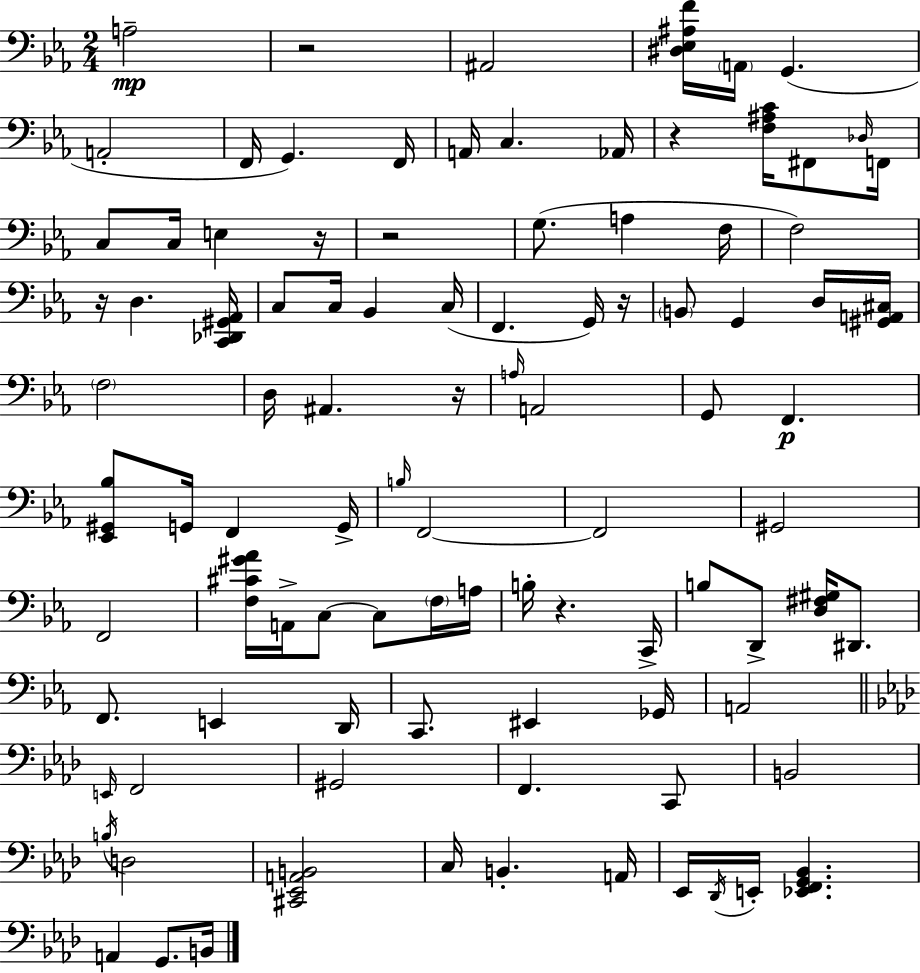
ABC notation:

X:1
T:
M:2/4
L:1/8
K:Eb clef=bass
!mp!!tenuto!=A,4 | z4 | ^A,,4 | [^D,E,^A,F]/2 =A,,/2 (G,,3 |
.=A,,4 | F,,/2 G,,3) F,,/2 | =A,,/2 C,3 _A,,/2 | z2 [F,^A,C]/2 ^F,, {_D,/2} =F,,/2 |
C, C,/2 =E,2 z/2 | z4 | (G,3/2 =A,2 F,/2 | F,4) |
z/2 D,3 [C,,_D,,^G,,A,,]/2 | C, C,/2 B,,2 (C,/2 | F,,3 G,,/2) z/2 | =B,, G,,2 D,/2 [^G,,=A,,^C,]/2 |
F,4 | D,/2 ^A,,3 z/2 | {=A,/2} =A,,4 | G,, !p!F,,3 |
[E,,^G,,B,] =G,,/2 F,,2 !accent!=G,,/2 | {=B,/2} F,,4- | F,,4 | ^G,,4 |
F,,4 | [F,^C^GA]/2 !accent!=A,,/2 =C,- =C, F,/2 =A,/2 | .=B,/2 z3 !accent!C,,/2 | =B, !accent!D,, [D,^F,^G,]/2 ^D,,3/2 |
F,,3/2 =E,,2 D,,/2 | C,,3/2 ^E,,2 _G,,/2 | =A,,4 ||
K:Fm clef=bass
{=E,,/2} F,,4 | ^G,,4 | F,,3 C,, | =B,,4 |
{/=B,/2} =D,4 | [^C,,E,,=A,,=B,,]4 | C,/2 .=B,,3 =A,,/2 | E,,/2 {/D,,/2} .=E,,/2 [_E,,F,,G,,B,,]3 |
=A,,2 G,,3/2 =B,,/2 |]